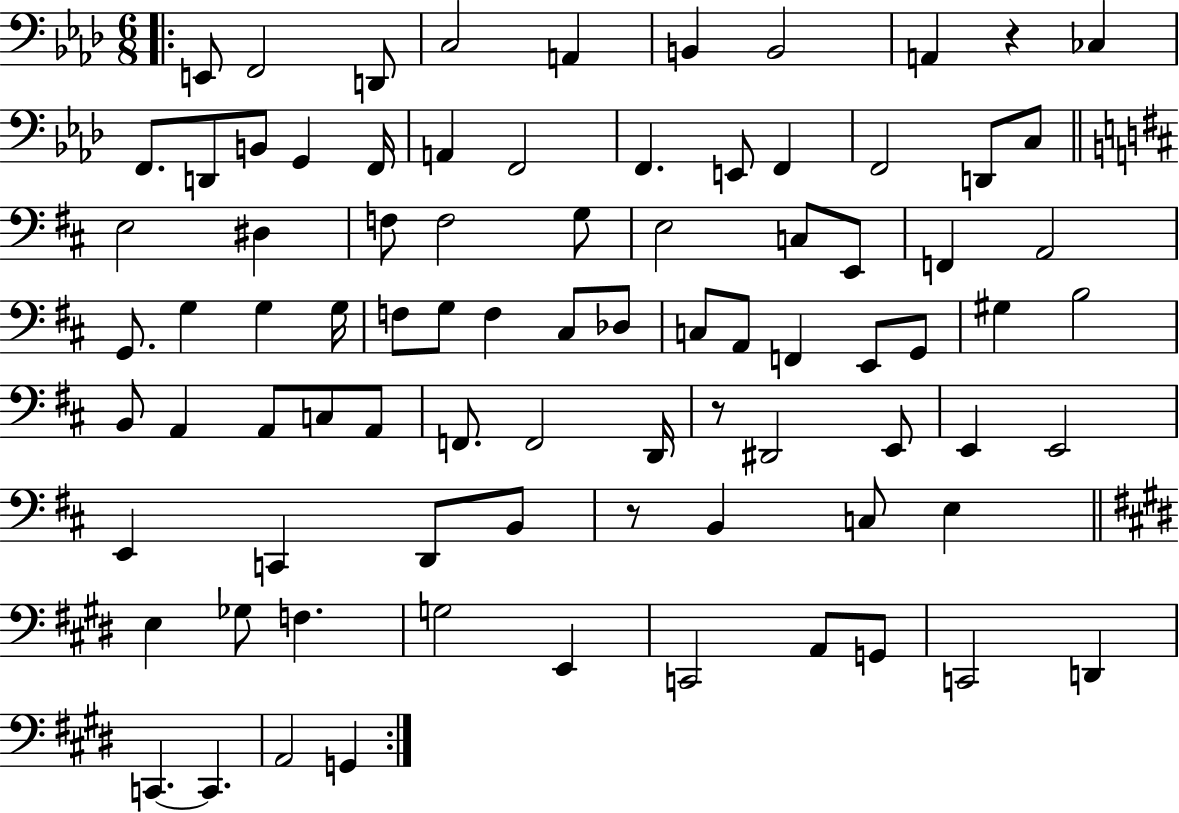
E2/e F2/h D2/e C3/h A2/q B2/q B2/h A2/q R/q Cb3/q F2/e. D2/e B2/e G2/q F2/s A2/q F2/h F2/q. E2/e F2/q F2/h D2/e C3/e E3/h D#3/q F3/e F3/h G3/e E3/h C3/e E2/e F2/q A2/h G2/e. G3/q G3/q G3/s F3/e G3/e F3/q C#3/e Db3/e C3/e A2/e F2/q E2/e G2/e G#3/q B3/h B2/e A2/q A2/e C3/e A2/e F2/e. F2/h D2/s R/e D#2/h E2/e E2/q E2/h E2/q C2/q D2/e B2/e R/e B2/q C3/e E3/q E3/q Gb3/e F3/q. G3/h E2/q C2/h A2/e G2/e C2/h D2/q C2/q. C2/q. A2/h G2/q